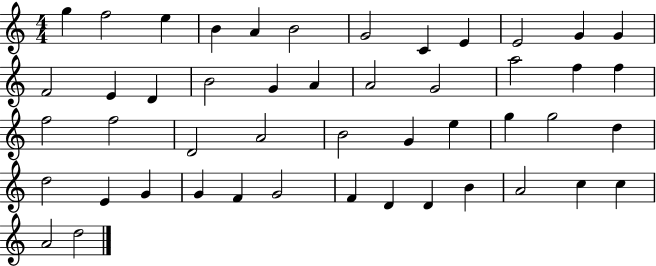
{
  \clef treble
  \numericTimeSignature
  \time 4/4
  \key c \major
  g''4 f''2 e''4 | b'4 a'4 b'2 | g'2 c'4 e'4 | e'2 g'4 g'4 | \break f'2 e'4 d'4 | b'2 g'4 a'4 | a'2 g'2 | a''2 f''4 f''4 | \break f''2 f''2 | d'2 a'2 | b'2 g'4 e''4 | g''4 g''2 d''4 | \break d''2 e'4 g'4 | g'4 f'4 g'2 | f'4 d'4 d'4 b'4 | a'2 c''4 c''4 | \break a'2 d''2 | \bar "|."
}